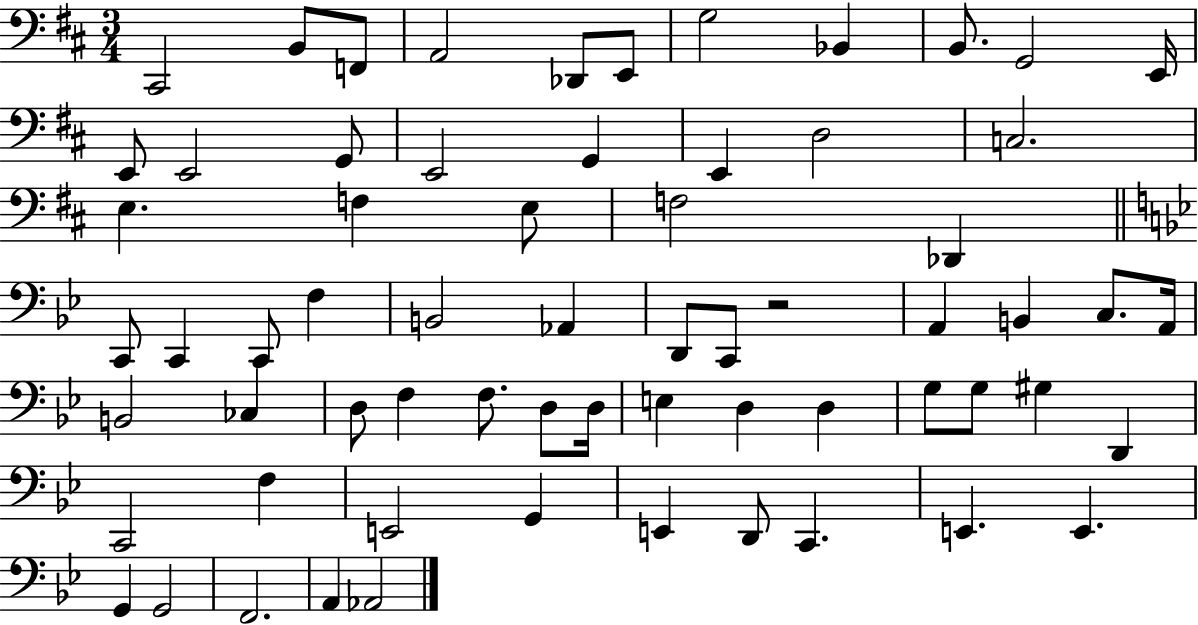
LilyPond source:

{
  \clef bass
  \numericTimeSignature
  \time 3/4
  \key d \major
  cis,2 b,8 f,8 | a,2 des,8 e,8 | g2 bes,4 | b,8. g,2 e,16 | \break e,8 e,2 g,8 | e,2 g,4 | e,4 d2 | c2. | \break e4. f4 e8 | f2 des,4 | \bar "||" \break \key g \minor c,8 c,4 c,8 f4 | b,2 aes,4 | d,8 c,8 r2 | a,4 b,4 c8. a,16 | \break b,2 ces4 | d8 f4 f8. d8 d16 | e4 d4 d4 | g8 g8 gis4 d,4 | \break c,2 f4 | e,2 g,4 | e,4 d,8 c,4. | e,4. e,4. | \break g,4 g,2 | f,2. | a,4 aes,2 | \bar "|."
}